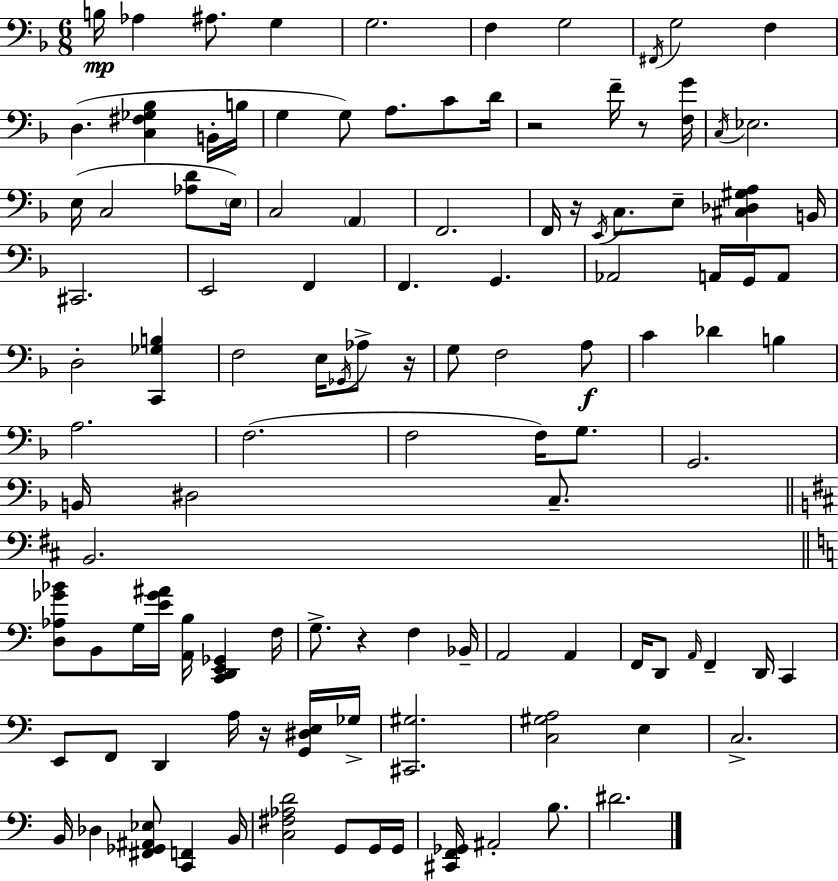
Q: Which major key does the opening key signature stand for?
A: F major